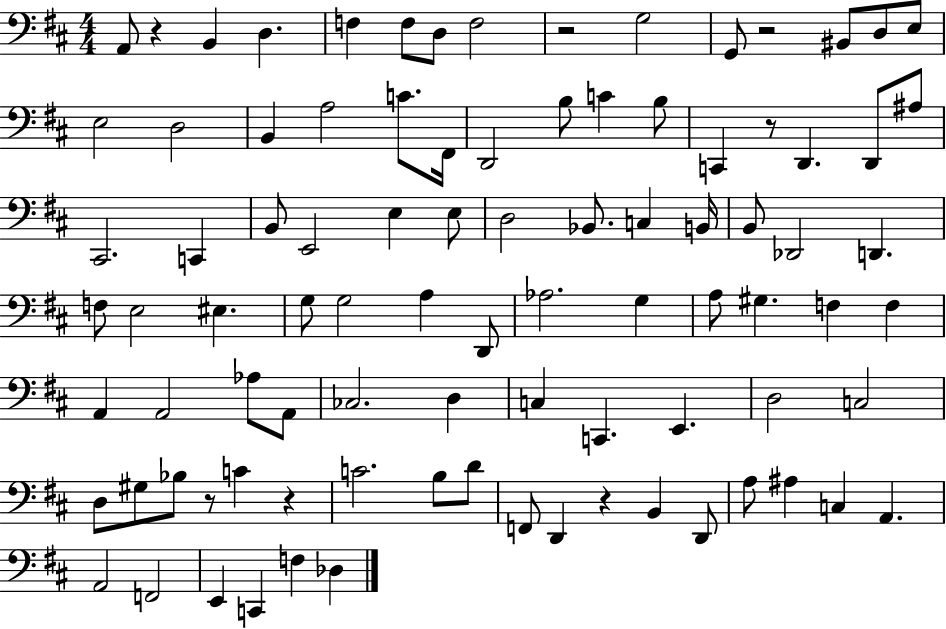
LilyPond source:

{
  \clef bass
  \numericTimeSignature
  \time 4/4
  \key d \major
  a,8 r4 b,4 d4. | f4 f8 d8 f2 | r2 g2 | g,8 r2 bis,8 d8 e8 | \break e2 d2 | b,4 a2 c'8. fis,16 | d,2 b8 c'4 b8 | c,4 r8 d,4. d,8 ais8 | \break cis,2. c,4 | b,8 e,2 e4 e8 | d2 bes,8. c4 b,16 | b,8 des,2 d,4. | \break f8 e2 eis4. | g8 g2 a4 d,8 | aes2. g4 | a8 gis4. f4 f4 | \break a,4 a,2 aes8 a,8 | ces2. d4 | c4 c,4. e,4. | d2 c2 | \break d8 gis8 bes8 r8 c'4 r4 | c'2. b8 d'8 | f,8 d,4 r4 b,4 d,8 | a8 ais4 c4 a,4. | \break a,2 f,2 | e,4 c,4 f4 des4 | \bar "|."
}